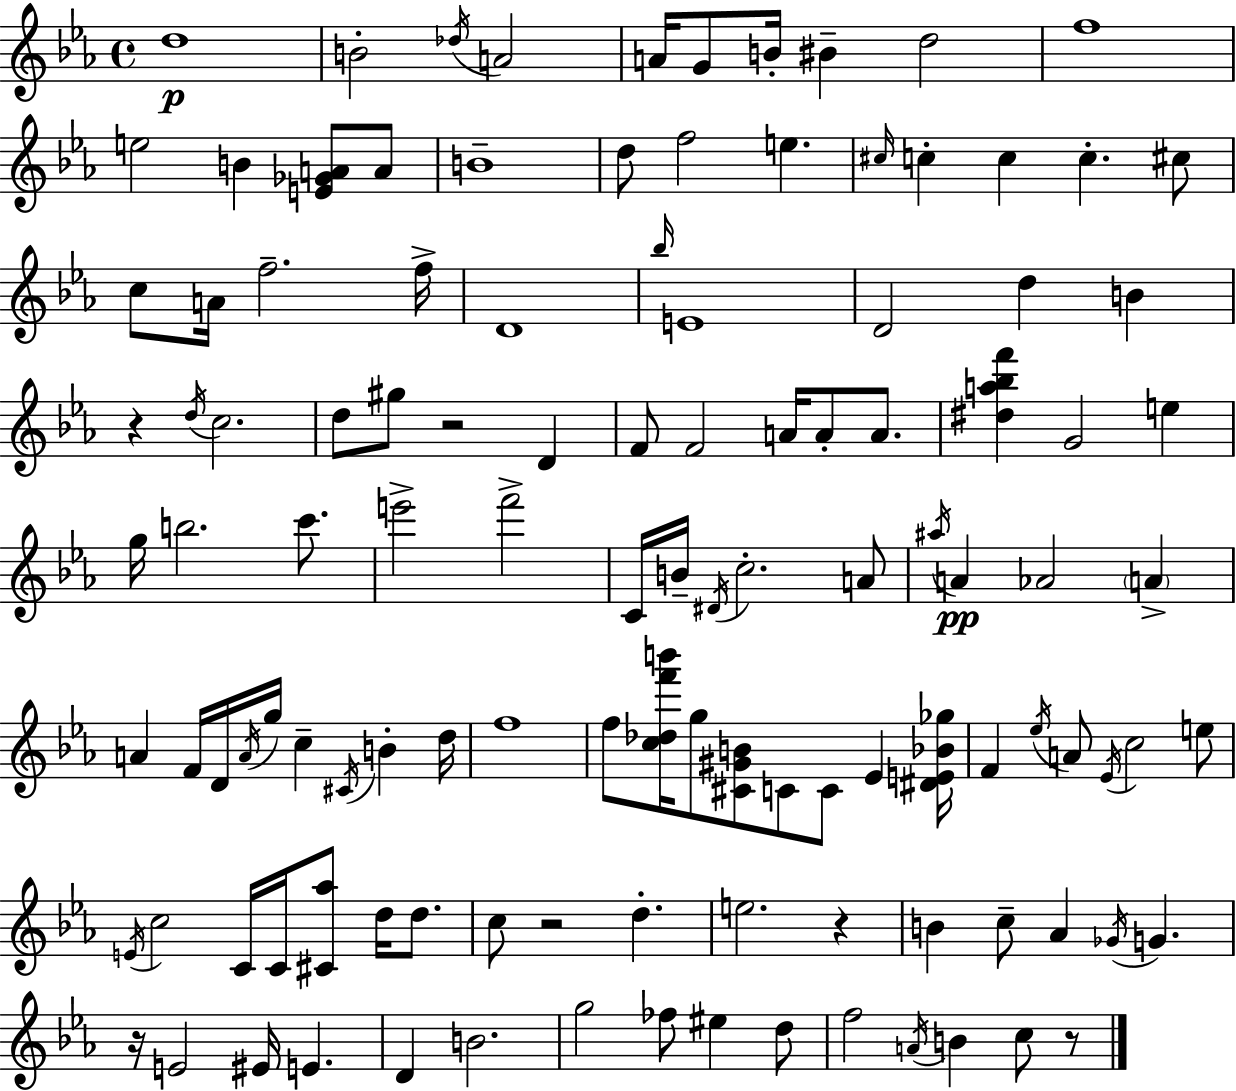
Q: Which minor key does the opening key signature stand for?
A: C minor